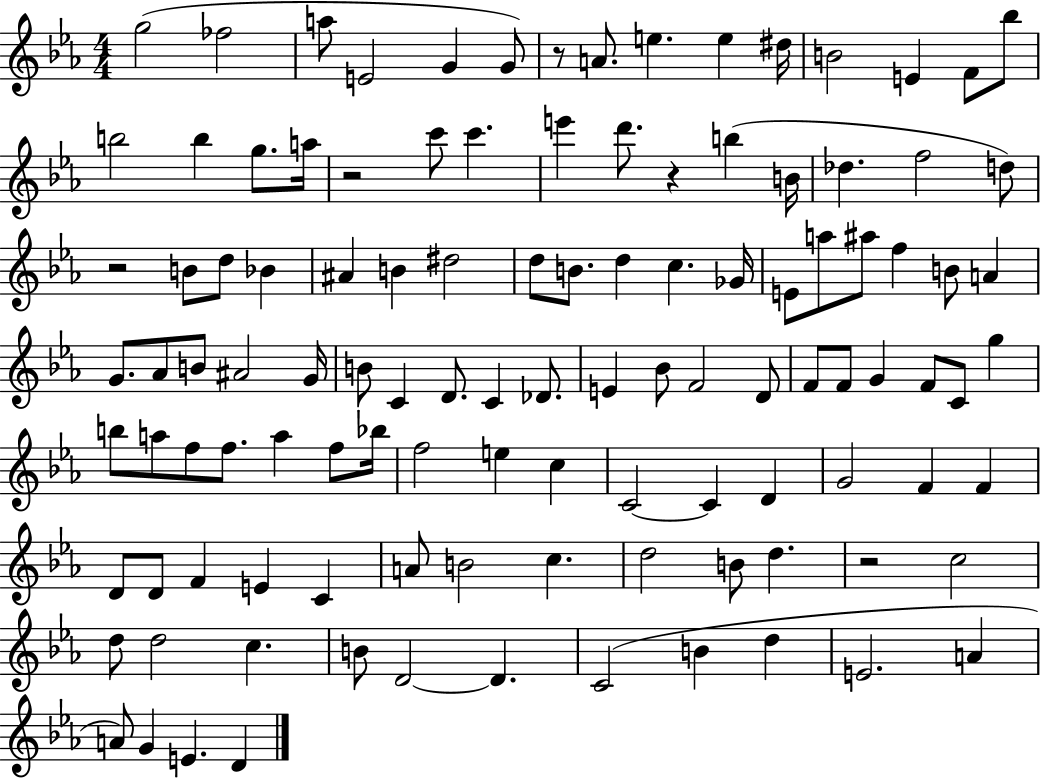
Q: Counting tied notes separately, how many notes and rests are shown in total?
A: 112